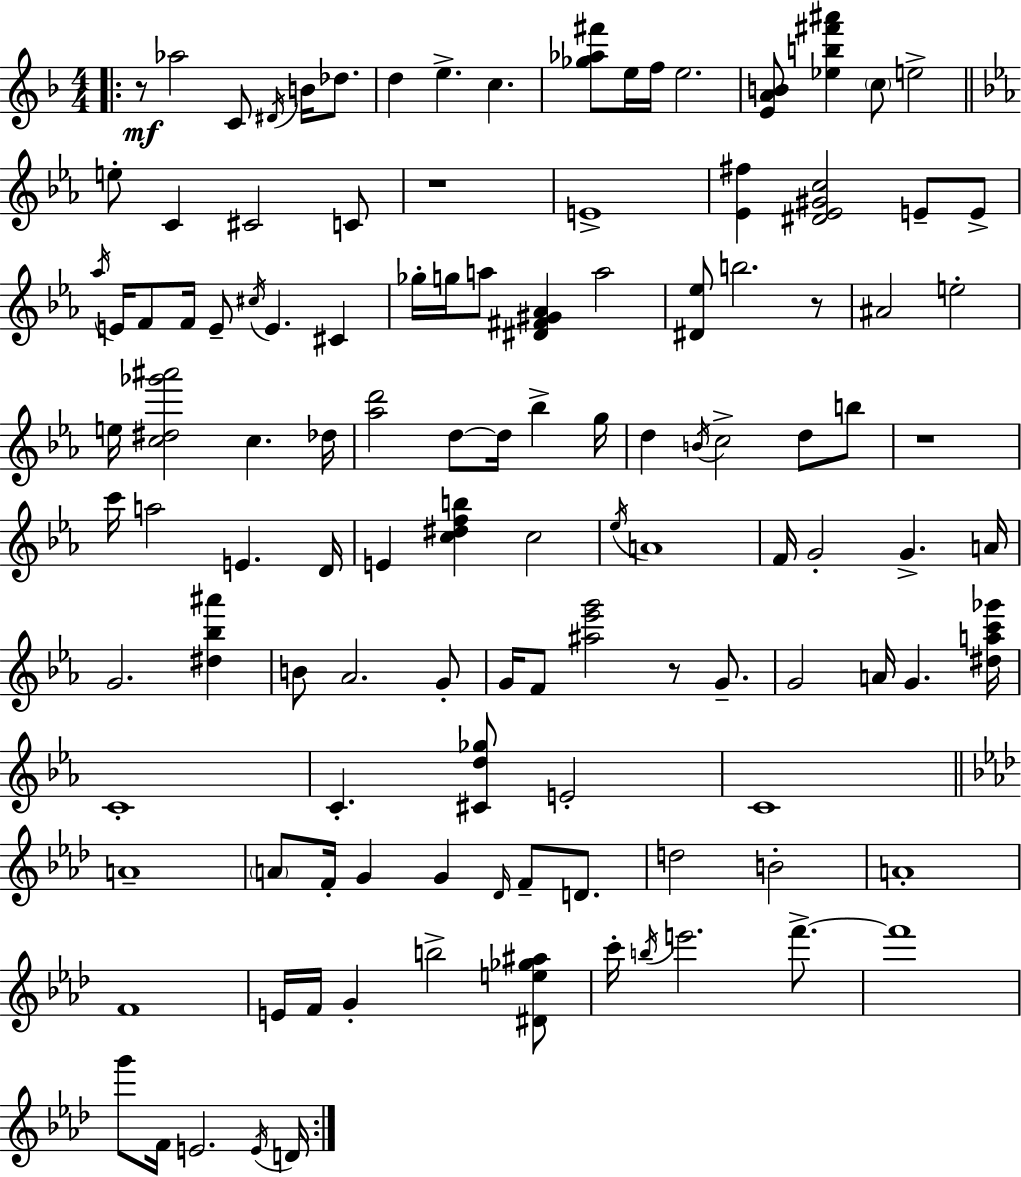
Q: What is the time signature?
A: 4/4